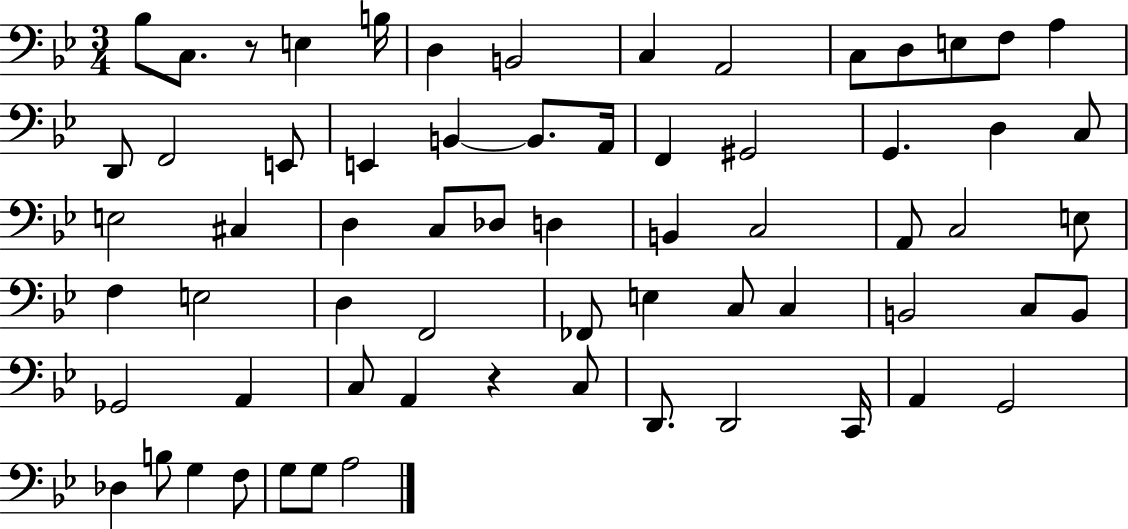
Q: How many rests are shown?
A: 2